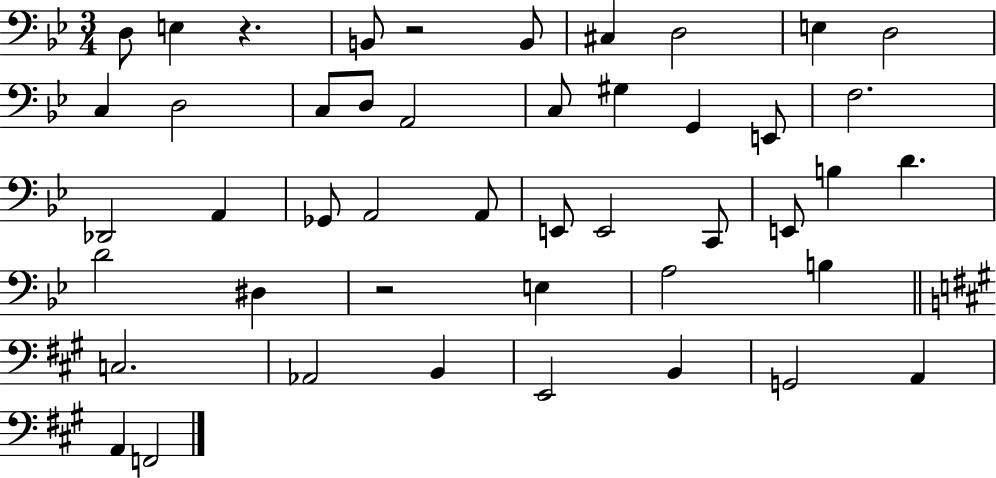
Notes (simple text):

D3/e E3/q R/q. B2/e R/h B2/e C#3/q D3/h E3/q D3/h C3/q D3/h C3/e D3/e A2/h C3/e G#3/q G2/q E2/e F3/h. Db2/h A2/q Gb2/e A2/h A2/e E2/e E2/h C2/e E2/e B3/q D4/q. D4/h D#3/q R/h E3/q A3/h B3/q C3/h. Ab2/h B2/q E2/h B2/q G2/h A2/q A2/q F2/h